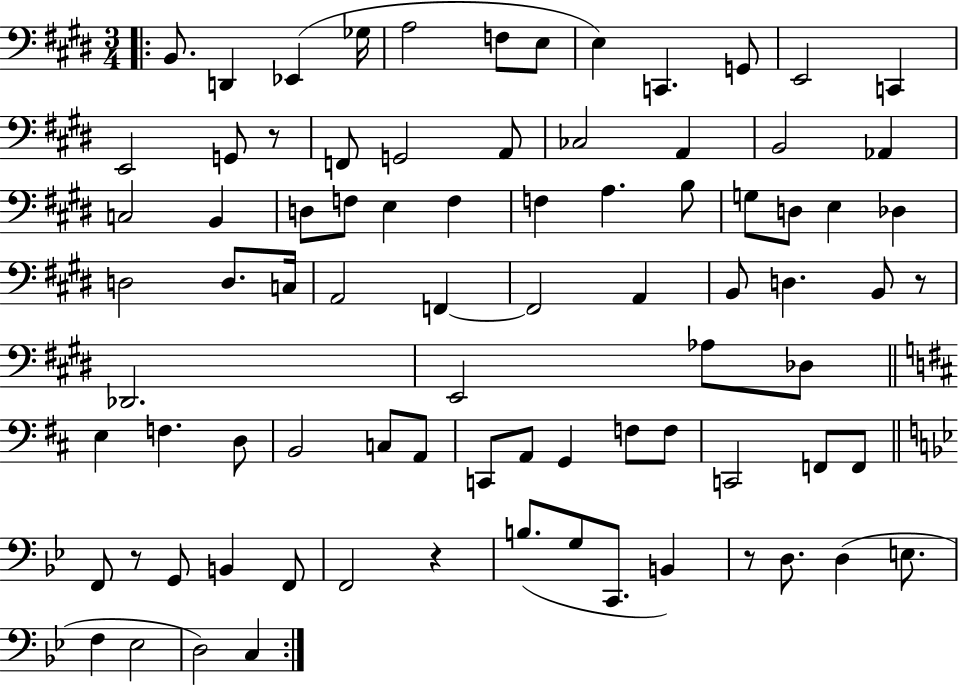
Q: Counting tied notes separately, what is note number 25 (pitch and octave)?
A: F3